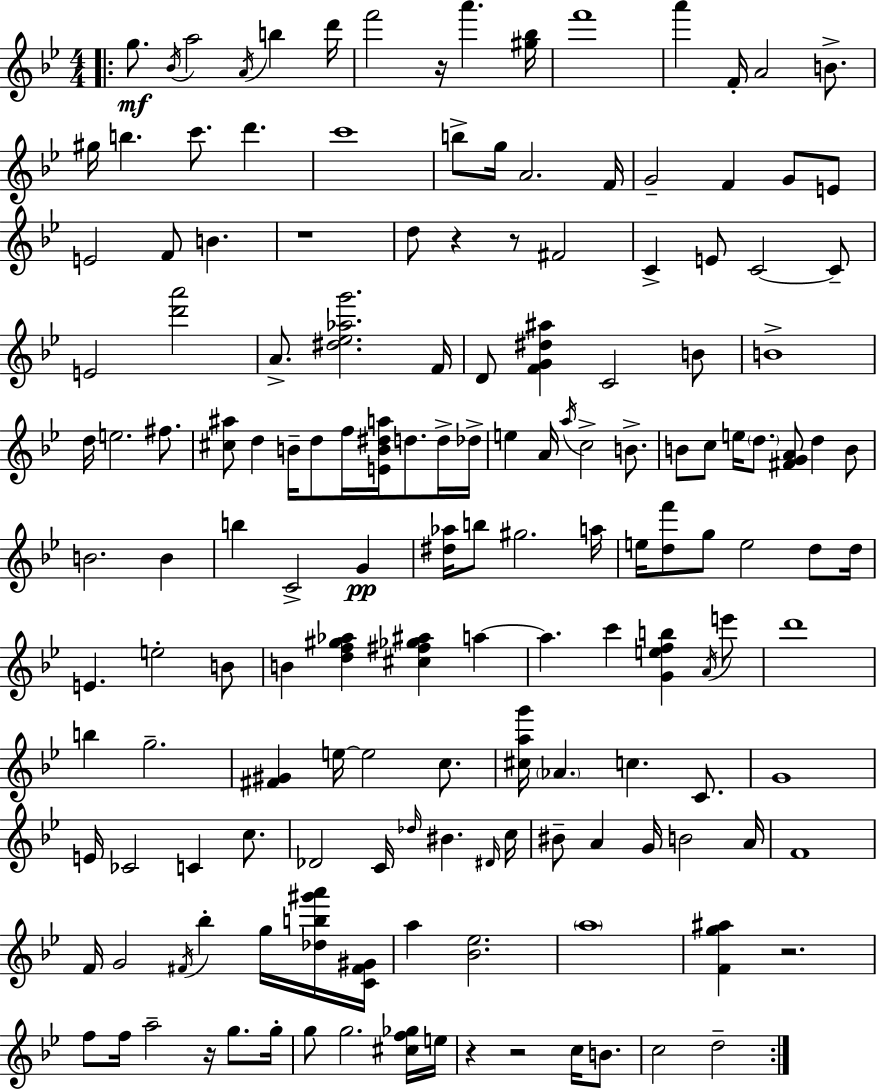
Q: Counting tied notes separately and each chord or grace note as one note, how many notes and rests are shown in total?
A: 157